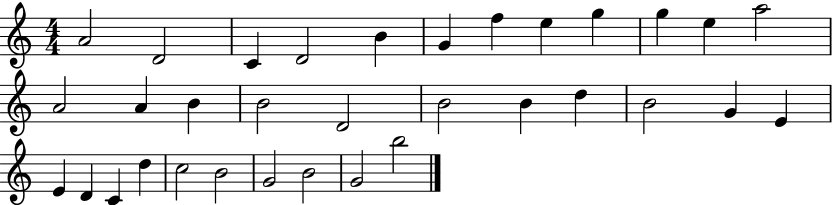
X:1
T:
M:4/4
L:1/8
K:C
A4 D4 | C2 D4 B2 | G2 f2 e2 g2 | g2 e2 a4 |
A4 A2 B2 | B4 D4 | B4 B2 d2 | B4 G2 E2 |
E2 D2 C2 d2 | c4 B4 | G4 B4 | G4 b4 |]